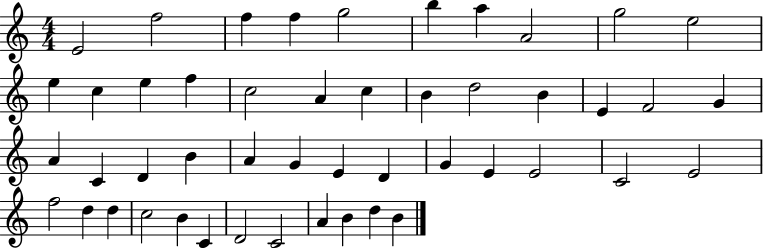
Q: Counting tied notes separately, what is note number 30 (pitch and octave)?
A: E4